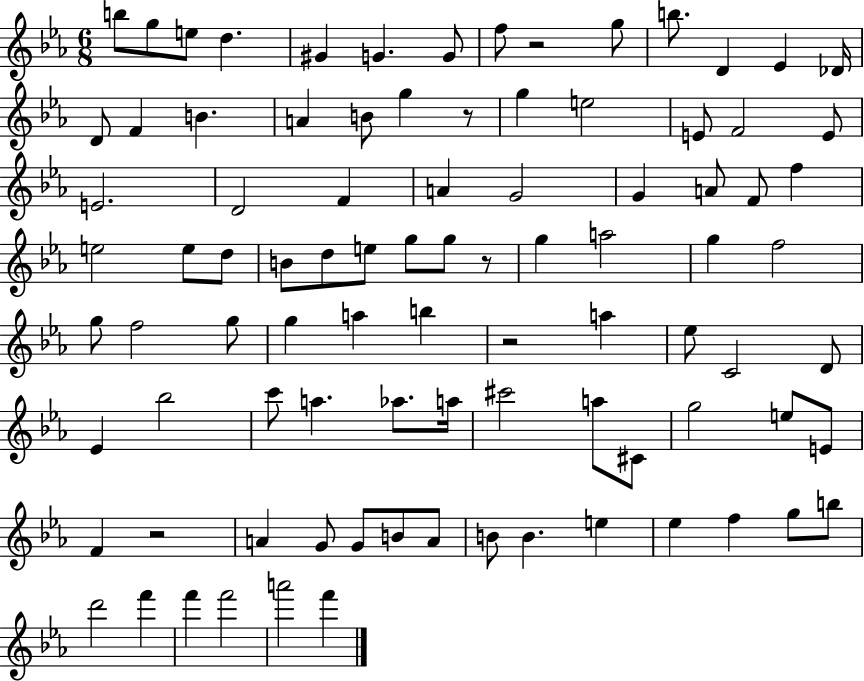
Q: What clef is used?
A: treble